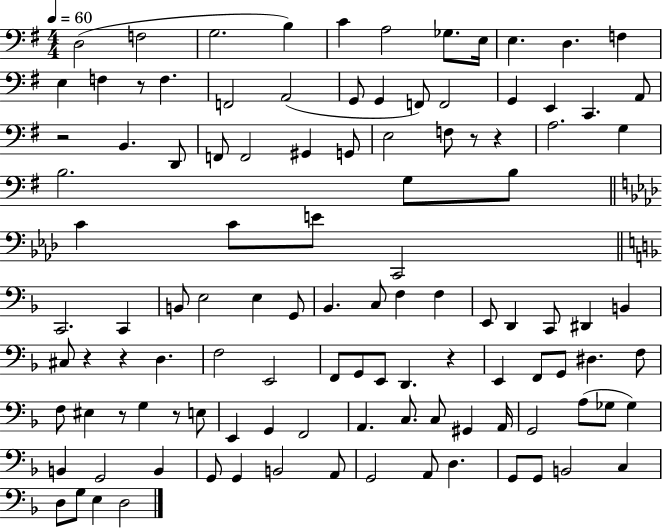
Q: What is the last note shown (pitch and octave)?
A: D3